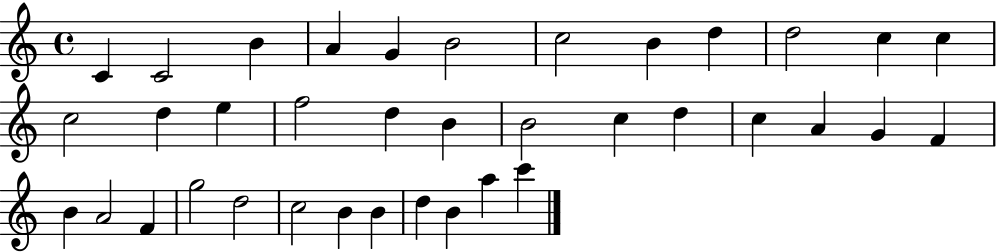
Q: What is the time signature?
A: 4/4